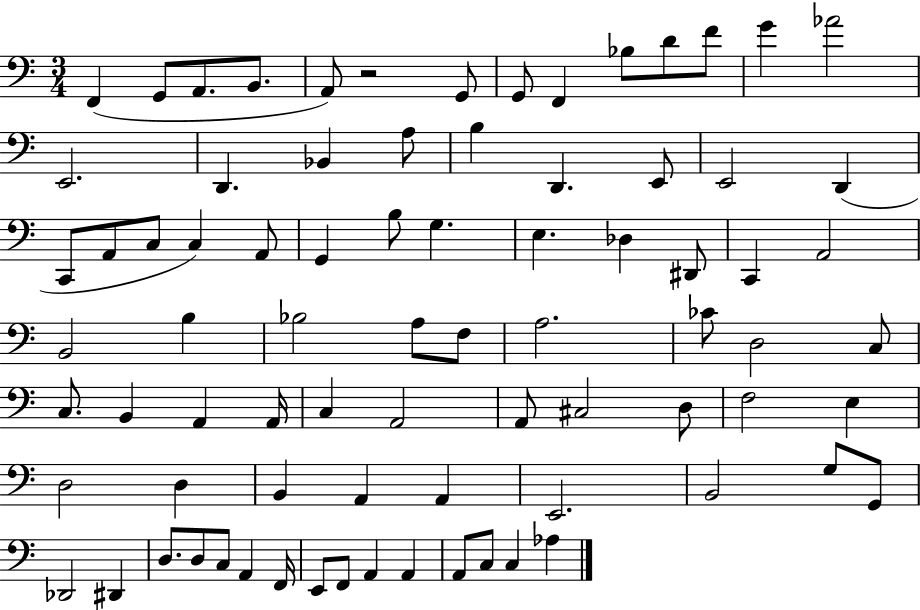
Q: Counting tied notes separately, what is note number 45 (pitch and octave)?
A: C3